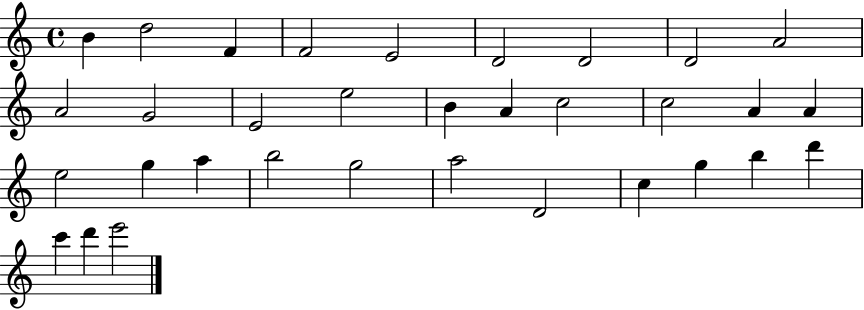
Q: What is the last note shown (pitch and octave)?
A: E6